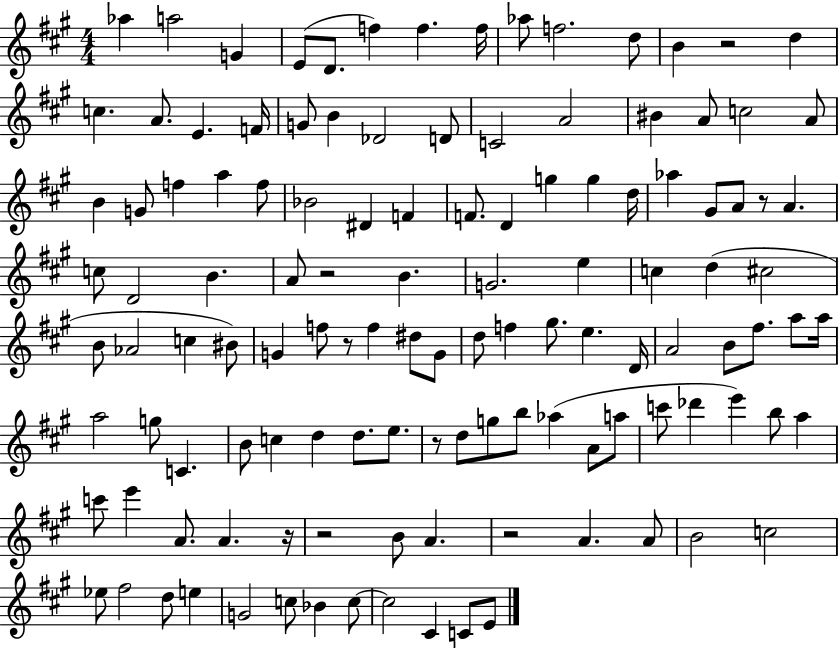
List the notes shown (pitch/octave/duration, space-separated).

Ab5/q A5/h G4/q E4/e D4/e. F5/q F5/q. F5/s Ab5/e F5/h. D5/e B4/q R/h D5/q C5/q. A4/e. E4/q. F4/s G4/e B4/q Db4/h D4/e C4/h A4/h B#4/q A4/e C5/h A4/e B4/q G4/e F5/q A5/q F5/e Bb4/h D#4/q F4/q F4/e. D4/q G5/q G5/q D5/s Ab5/q G#4/e A4/e R/e A4/q. C5/e D4/h B4/q. A4/e R/h B4/q. G4/h. E5/q C5/q D5/q C#5/h B4/e Ab4/h C5/q B#4/e G4/q F5/e R/e F5/q D#5/e G4/e D5/e F5/q G#5/e. E5/q. D4/s A4/h B4/e F#5/e. A5/e A5/s A5/h G5/e C4/q. B4/e C5/q D5/q D5/e. E5/e. R/e D5/e G5/e B5/e Ab5/q A4/e A5/e C6/e Db6/q E6/q B5/e A5/q C6/e E6/q A4/e. A4/q. R/s R/h B4/e A4/q. R/h A4/q. A4/e B4/h C5/h Eb5/e F#5/h D5/e E5/q G4/h C5/e Bb4/q C5/e C5/h C#4/q C4/e E4/e